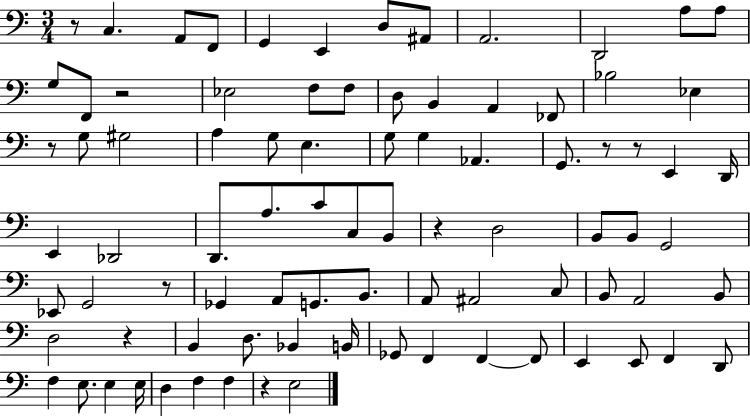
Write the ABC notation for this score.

X:1
T:
M:3/4
L:1/8
K:C clef=bass
z C,3 A,, F,, | G,,2 E,,2 D, ^A,, | A,,6 | D,,4 A, A, |
G, F,, z4 | _E,4 F, F, | D, B,,2 A,,2 _F,, | _B,4 _E,2 |
z G, ^G,4 | A,2 G, E,3 | G, G,2 _A,,3 | G,,3/2 z z E,,2 D,,/2 |
E,,2 _D,,4 | D,,3/2 A,3/2 C C, B,, | z2 D,4 | B,, B,, G,,4 |
_E,, G,,4 z | _G,,2 A,, =G,,3/2 B,,3/2 | A,, ^A,,4 C, | B,, A,,4 B,, |
D,4 z2 | B,,2 D,3/2 _B,,2 =B,,/2 | _G,, F,,2 F,,2- F,, | E,,2 E,, F,,2 D,, |
F,2 E,3/2 E,2 E,/2 | D,2 F,2 F,2 | z2 E,4 |]